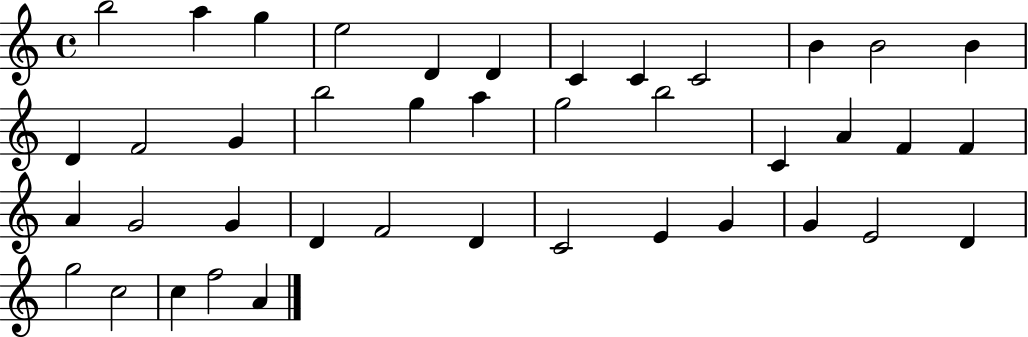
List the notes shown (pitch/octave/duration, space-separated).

B5/h A5/q G5/q E5/h D4/q D4/q C4/q C4/q C4/h B4/q B4/h B4/q D4/q F4/h G4/q B5/h G5/q A5/q G5/h B5/h C4/q A4/q F4/q F4/q A4/q G4/h G4/q D4/q F4/h D4/q C4/h E4/q G4/q G4/q E4/h D4/q G5/h C5/h C5/q F5/h A4/q